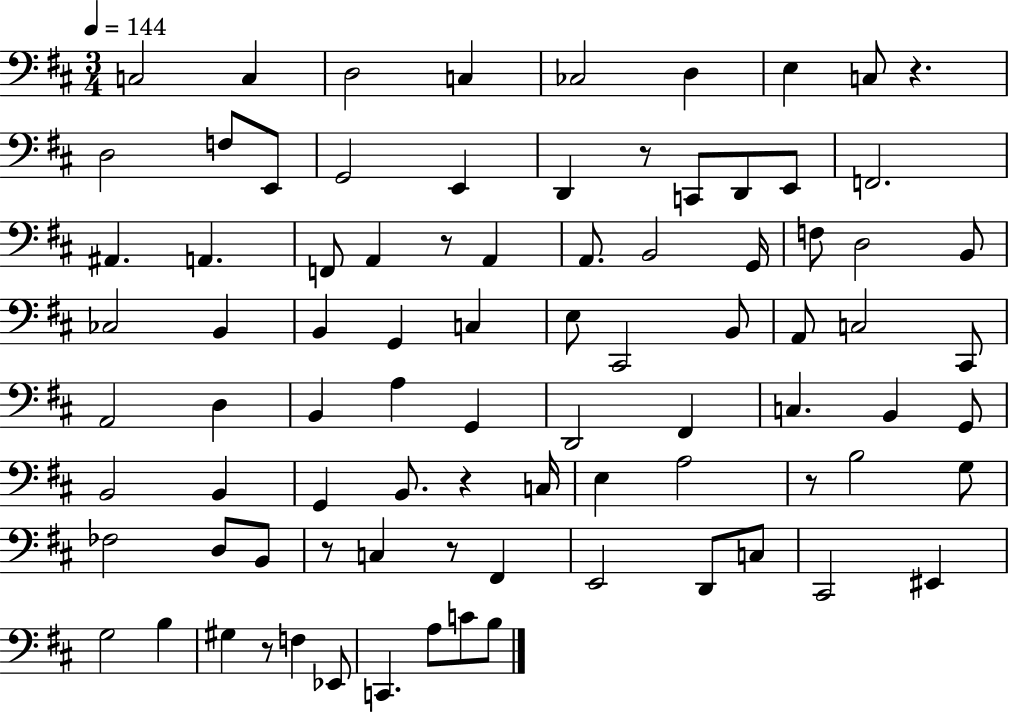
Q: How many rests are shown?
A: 8